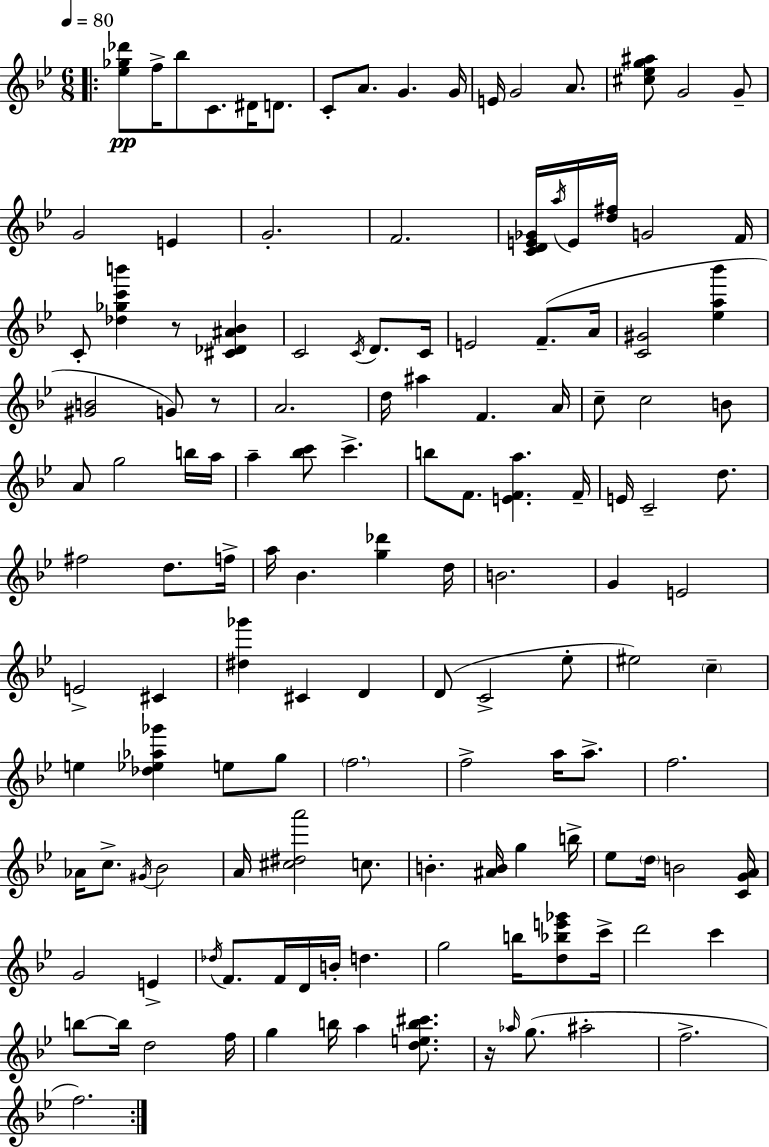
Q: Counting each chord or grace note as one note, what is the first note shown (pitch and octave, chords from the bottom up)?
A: [Eb5,Gb5,Db6]